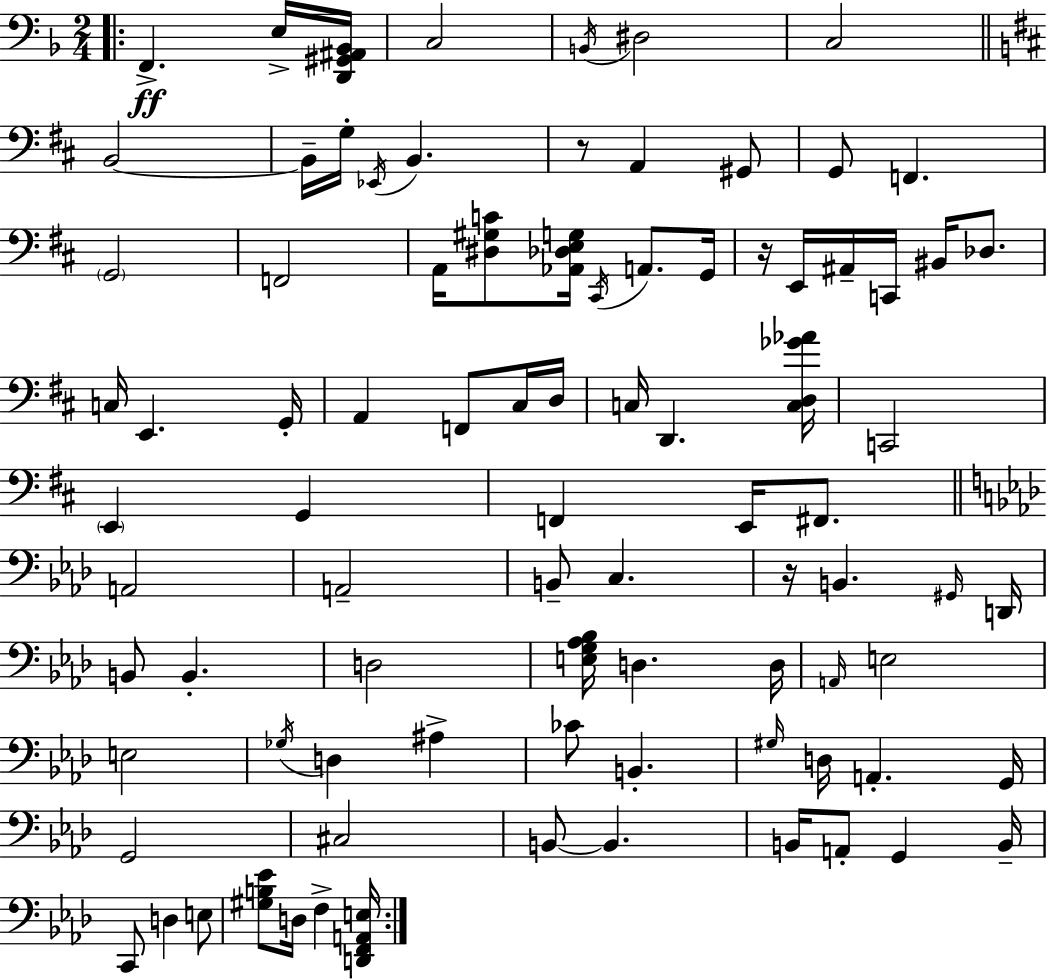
X:1
T:
M:2/4
L:1/8
K:F clef=bass
|: !ff!!accent!F,,3 !accent!E,/2 [D,,^G,,^A,,B,,]/2 | C,4 | {/=B,,/2} ^D,4 | C,4 ||
K:Bm clef=bass
B,,4- | !tenuto!B,,/2 .G,/2 {/_E,,/2} B,,3 | z A,,2 ^G,, | G,, =F,,3 |
G,,4 | =F,,4 | A,,/2 [^D,^G,=C] [_A,,_D,E,=G,]/2 {/^C,,/2} =A,,3/2 =G,,/2 | z/2 E,,/2 !tenuto!^A,,/2 =C,,/2 ^B,,/2 _D,3/2 |
=C,/2 E,,3 .G,,/2 | A,,2 =F,, C,/2 D,/2 | =C,/2 D,,3 [=C,D,_G_A]/2 | =C,,4 |
E,,2 G,,2 | =F,,2 E,,/2 ^F,,3/2 ||
K:Ab clef=bass
=A,,4 | !tenuto!=A,,4 | !tenuto!=B,, C,3 | z/2 =B,,3 {^G,,/2} =D,,/2 |
=B,, .=B,,3 | =D,4 | [=E,G,A,B,]/2 =D,3 =D,/2 | {=A,,/2} =E,4 |
=E,4 | {/_G,/2} =D,2 !accent!^A,2 | _C .=B,,3 | {^G,/2} =D,/2 .=A,,3 =G,,/2 |
G,,4 | ^C,4 | =B,,- =B,,3 | =B,,/2 .=A,, G,,2 !tenuto!=B,,/2 |
C,, =D,2 =E, | [^G,=B,E] =D,/2 !accent!F,2 [=D,,F,,=A,,=E,]/2 :|